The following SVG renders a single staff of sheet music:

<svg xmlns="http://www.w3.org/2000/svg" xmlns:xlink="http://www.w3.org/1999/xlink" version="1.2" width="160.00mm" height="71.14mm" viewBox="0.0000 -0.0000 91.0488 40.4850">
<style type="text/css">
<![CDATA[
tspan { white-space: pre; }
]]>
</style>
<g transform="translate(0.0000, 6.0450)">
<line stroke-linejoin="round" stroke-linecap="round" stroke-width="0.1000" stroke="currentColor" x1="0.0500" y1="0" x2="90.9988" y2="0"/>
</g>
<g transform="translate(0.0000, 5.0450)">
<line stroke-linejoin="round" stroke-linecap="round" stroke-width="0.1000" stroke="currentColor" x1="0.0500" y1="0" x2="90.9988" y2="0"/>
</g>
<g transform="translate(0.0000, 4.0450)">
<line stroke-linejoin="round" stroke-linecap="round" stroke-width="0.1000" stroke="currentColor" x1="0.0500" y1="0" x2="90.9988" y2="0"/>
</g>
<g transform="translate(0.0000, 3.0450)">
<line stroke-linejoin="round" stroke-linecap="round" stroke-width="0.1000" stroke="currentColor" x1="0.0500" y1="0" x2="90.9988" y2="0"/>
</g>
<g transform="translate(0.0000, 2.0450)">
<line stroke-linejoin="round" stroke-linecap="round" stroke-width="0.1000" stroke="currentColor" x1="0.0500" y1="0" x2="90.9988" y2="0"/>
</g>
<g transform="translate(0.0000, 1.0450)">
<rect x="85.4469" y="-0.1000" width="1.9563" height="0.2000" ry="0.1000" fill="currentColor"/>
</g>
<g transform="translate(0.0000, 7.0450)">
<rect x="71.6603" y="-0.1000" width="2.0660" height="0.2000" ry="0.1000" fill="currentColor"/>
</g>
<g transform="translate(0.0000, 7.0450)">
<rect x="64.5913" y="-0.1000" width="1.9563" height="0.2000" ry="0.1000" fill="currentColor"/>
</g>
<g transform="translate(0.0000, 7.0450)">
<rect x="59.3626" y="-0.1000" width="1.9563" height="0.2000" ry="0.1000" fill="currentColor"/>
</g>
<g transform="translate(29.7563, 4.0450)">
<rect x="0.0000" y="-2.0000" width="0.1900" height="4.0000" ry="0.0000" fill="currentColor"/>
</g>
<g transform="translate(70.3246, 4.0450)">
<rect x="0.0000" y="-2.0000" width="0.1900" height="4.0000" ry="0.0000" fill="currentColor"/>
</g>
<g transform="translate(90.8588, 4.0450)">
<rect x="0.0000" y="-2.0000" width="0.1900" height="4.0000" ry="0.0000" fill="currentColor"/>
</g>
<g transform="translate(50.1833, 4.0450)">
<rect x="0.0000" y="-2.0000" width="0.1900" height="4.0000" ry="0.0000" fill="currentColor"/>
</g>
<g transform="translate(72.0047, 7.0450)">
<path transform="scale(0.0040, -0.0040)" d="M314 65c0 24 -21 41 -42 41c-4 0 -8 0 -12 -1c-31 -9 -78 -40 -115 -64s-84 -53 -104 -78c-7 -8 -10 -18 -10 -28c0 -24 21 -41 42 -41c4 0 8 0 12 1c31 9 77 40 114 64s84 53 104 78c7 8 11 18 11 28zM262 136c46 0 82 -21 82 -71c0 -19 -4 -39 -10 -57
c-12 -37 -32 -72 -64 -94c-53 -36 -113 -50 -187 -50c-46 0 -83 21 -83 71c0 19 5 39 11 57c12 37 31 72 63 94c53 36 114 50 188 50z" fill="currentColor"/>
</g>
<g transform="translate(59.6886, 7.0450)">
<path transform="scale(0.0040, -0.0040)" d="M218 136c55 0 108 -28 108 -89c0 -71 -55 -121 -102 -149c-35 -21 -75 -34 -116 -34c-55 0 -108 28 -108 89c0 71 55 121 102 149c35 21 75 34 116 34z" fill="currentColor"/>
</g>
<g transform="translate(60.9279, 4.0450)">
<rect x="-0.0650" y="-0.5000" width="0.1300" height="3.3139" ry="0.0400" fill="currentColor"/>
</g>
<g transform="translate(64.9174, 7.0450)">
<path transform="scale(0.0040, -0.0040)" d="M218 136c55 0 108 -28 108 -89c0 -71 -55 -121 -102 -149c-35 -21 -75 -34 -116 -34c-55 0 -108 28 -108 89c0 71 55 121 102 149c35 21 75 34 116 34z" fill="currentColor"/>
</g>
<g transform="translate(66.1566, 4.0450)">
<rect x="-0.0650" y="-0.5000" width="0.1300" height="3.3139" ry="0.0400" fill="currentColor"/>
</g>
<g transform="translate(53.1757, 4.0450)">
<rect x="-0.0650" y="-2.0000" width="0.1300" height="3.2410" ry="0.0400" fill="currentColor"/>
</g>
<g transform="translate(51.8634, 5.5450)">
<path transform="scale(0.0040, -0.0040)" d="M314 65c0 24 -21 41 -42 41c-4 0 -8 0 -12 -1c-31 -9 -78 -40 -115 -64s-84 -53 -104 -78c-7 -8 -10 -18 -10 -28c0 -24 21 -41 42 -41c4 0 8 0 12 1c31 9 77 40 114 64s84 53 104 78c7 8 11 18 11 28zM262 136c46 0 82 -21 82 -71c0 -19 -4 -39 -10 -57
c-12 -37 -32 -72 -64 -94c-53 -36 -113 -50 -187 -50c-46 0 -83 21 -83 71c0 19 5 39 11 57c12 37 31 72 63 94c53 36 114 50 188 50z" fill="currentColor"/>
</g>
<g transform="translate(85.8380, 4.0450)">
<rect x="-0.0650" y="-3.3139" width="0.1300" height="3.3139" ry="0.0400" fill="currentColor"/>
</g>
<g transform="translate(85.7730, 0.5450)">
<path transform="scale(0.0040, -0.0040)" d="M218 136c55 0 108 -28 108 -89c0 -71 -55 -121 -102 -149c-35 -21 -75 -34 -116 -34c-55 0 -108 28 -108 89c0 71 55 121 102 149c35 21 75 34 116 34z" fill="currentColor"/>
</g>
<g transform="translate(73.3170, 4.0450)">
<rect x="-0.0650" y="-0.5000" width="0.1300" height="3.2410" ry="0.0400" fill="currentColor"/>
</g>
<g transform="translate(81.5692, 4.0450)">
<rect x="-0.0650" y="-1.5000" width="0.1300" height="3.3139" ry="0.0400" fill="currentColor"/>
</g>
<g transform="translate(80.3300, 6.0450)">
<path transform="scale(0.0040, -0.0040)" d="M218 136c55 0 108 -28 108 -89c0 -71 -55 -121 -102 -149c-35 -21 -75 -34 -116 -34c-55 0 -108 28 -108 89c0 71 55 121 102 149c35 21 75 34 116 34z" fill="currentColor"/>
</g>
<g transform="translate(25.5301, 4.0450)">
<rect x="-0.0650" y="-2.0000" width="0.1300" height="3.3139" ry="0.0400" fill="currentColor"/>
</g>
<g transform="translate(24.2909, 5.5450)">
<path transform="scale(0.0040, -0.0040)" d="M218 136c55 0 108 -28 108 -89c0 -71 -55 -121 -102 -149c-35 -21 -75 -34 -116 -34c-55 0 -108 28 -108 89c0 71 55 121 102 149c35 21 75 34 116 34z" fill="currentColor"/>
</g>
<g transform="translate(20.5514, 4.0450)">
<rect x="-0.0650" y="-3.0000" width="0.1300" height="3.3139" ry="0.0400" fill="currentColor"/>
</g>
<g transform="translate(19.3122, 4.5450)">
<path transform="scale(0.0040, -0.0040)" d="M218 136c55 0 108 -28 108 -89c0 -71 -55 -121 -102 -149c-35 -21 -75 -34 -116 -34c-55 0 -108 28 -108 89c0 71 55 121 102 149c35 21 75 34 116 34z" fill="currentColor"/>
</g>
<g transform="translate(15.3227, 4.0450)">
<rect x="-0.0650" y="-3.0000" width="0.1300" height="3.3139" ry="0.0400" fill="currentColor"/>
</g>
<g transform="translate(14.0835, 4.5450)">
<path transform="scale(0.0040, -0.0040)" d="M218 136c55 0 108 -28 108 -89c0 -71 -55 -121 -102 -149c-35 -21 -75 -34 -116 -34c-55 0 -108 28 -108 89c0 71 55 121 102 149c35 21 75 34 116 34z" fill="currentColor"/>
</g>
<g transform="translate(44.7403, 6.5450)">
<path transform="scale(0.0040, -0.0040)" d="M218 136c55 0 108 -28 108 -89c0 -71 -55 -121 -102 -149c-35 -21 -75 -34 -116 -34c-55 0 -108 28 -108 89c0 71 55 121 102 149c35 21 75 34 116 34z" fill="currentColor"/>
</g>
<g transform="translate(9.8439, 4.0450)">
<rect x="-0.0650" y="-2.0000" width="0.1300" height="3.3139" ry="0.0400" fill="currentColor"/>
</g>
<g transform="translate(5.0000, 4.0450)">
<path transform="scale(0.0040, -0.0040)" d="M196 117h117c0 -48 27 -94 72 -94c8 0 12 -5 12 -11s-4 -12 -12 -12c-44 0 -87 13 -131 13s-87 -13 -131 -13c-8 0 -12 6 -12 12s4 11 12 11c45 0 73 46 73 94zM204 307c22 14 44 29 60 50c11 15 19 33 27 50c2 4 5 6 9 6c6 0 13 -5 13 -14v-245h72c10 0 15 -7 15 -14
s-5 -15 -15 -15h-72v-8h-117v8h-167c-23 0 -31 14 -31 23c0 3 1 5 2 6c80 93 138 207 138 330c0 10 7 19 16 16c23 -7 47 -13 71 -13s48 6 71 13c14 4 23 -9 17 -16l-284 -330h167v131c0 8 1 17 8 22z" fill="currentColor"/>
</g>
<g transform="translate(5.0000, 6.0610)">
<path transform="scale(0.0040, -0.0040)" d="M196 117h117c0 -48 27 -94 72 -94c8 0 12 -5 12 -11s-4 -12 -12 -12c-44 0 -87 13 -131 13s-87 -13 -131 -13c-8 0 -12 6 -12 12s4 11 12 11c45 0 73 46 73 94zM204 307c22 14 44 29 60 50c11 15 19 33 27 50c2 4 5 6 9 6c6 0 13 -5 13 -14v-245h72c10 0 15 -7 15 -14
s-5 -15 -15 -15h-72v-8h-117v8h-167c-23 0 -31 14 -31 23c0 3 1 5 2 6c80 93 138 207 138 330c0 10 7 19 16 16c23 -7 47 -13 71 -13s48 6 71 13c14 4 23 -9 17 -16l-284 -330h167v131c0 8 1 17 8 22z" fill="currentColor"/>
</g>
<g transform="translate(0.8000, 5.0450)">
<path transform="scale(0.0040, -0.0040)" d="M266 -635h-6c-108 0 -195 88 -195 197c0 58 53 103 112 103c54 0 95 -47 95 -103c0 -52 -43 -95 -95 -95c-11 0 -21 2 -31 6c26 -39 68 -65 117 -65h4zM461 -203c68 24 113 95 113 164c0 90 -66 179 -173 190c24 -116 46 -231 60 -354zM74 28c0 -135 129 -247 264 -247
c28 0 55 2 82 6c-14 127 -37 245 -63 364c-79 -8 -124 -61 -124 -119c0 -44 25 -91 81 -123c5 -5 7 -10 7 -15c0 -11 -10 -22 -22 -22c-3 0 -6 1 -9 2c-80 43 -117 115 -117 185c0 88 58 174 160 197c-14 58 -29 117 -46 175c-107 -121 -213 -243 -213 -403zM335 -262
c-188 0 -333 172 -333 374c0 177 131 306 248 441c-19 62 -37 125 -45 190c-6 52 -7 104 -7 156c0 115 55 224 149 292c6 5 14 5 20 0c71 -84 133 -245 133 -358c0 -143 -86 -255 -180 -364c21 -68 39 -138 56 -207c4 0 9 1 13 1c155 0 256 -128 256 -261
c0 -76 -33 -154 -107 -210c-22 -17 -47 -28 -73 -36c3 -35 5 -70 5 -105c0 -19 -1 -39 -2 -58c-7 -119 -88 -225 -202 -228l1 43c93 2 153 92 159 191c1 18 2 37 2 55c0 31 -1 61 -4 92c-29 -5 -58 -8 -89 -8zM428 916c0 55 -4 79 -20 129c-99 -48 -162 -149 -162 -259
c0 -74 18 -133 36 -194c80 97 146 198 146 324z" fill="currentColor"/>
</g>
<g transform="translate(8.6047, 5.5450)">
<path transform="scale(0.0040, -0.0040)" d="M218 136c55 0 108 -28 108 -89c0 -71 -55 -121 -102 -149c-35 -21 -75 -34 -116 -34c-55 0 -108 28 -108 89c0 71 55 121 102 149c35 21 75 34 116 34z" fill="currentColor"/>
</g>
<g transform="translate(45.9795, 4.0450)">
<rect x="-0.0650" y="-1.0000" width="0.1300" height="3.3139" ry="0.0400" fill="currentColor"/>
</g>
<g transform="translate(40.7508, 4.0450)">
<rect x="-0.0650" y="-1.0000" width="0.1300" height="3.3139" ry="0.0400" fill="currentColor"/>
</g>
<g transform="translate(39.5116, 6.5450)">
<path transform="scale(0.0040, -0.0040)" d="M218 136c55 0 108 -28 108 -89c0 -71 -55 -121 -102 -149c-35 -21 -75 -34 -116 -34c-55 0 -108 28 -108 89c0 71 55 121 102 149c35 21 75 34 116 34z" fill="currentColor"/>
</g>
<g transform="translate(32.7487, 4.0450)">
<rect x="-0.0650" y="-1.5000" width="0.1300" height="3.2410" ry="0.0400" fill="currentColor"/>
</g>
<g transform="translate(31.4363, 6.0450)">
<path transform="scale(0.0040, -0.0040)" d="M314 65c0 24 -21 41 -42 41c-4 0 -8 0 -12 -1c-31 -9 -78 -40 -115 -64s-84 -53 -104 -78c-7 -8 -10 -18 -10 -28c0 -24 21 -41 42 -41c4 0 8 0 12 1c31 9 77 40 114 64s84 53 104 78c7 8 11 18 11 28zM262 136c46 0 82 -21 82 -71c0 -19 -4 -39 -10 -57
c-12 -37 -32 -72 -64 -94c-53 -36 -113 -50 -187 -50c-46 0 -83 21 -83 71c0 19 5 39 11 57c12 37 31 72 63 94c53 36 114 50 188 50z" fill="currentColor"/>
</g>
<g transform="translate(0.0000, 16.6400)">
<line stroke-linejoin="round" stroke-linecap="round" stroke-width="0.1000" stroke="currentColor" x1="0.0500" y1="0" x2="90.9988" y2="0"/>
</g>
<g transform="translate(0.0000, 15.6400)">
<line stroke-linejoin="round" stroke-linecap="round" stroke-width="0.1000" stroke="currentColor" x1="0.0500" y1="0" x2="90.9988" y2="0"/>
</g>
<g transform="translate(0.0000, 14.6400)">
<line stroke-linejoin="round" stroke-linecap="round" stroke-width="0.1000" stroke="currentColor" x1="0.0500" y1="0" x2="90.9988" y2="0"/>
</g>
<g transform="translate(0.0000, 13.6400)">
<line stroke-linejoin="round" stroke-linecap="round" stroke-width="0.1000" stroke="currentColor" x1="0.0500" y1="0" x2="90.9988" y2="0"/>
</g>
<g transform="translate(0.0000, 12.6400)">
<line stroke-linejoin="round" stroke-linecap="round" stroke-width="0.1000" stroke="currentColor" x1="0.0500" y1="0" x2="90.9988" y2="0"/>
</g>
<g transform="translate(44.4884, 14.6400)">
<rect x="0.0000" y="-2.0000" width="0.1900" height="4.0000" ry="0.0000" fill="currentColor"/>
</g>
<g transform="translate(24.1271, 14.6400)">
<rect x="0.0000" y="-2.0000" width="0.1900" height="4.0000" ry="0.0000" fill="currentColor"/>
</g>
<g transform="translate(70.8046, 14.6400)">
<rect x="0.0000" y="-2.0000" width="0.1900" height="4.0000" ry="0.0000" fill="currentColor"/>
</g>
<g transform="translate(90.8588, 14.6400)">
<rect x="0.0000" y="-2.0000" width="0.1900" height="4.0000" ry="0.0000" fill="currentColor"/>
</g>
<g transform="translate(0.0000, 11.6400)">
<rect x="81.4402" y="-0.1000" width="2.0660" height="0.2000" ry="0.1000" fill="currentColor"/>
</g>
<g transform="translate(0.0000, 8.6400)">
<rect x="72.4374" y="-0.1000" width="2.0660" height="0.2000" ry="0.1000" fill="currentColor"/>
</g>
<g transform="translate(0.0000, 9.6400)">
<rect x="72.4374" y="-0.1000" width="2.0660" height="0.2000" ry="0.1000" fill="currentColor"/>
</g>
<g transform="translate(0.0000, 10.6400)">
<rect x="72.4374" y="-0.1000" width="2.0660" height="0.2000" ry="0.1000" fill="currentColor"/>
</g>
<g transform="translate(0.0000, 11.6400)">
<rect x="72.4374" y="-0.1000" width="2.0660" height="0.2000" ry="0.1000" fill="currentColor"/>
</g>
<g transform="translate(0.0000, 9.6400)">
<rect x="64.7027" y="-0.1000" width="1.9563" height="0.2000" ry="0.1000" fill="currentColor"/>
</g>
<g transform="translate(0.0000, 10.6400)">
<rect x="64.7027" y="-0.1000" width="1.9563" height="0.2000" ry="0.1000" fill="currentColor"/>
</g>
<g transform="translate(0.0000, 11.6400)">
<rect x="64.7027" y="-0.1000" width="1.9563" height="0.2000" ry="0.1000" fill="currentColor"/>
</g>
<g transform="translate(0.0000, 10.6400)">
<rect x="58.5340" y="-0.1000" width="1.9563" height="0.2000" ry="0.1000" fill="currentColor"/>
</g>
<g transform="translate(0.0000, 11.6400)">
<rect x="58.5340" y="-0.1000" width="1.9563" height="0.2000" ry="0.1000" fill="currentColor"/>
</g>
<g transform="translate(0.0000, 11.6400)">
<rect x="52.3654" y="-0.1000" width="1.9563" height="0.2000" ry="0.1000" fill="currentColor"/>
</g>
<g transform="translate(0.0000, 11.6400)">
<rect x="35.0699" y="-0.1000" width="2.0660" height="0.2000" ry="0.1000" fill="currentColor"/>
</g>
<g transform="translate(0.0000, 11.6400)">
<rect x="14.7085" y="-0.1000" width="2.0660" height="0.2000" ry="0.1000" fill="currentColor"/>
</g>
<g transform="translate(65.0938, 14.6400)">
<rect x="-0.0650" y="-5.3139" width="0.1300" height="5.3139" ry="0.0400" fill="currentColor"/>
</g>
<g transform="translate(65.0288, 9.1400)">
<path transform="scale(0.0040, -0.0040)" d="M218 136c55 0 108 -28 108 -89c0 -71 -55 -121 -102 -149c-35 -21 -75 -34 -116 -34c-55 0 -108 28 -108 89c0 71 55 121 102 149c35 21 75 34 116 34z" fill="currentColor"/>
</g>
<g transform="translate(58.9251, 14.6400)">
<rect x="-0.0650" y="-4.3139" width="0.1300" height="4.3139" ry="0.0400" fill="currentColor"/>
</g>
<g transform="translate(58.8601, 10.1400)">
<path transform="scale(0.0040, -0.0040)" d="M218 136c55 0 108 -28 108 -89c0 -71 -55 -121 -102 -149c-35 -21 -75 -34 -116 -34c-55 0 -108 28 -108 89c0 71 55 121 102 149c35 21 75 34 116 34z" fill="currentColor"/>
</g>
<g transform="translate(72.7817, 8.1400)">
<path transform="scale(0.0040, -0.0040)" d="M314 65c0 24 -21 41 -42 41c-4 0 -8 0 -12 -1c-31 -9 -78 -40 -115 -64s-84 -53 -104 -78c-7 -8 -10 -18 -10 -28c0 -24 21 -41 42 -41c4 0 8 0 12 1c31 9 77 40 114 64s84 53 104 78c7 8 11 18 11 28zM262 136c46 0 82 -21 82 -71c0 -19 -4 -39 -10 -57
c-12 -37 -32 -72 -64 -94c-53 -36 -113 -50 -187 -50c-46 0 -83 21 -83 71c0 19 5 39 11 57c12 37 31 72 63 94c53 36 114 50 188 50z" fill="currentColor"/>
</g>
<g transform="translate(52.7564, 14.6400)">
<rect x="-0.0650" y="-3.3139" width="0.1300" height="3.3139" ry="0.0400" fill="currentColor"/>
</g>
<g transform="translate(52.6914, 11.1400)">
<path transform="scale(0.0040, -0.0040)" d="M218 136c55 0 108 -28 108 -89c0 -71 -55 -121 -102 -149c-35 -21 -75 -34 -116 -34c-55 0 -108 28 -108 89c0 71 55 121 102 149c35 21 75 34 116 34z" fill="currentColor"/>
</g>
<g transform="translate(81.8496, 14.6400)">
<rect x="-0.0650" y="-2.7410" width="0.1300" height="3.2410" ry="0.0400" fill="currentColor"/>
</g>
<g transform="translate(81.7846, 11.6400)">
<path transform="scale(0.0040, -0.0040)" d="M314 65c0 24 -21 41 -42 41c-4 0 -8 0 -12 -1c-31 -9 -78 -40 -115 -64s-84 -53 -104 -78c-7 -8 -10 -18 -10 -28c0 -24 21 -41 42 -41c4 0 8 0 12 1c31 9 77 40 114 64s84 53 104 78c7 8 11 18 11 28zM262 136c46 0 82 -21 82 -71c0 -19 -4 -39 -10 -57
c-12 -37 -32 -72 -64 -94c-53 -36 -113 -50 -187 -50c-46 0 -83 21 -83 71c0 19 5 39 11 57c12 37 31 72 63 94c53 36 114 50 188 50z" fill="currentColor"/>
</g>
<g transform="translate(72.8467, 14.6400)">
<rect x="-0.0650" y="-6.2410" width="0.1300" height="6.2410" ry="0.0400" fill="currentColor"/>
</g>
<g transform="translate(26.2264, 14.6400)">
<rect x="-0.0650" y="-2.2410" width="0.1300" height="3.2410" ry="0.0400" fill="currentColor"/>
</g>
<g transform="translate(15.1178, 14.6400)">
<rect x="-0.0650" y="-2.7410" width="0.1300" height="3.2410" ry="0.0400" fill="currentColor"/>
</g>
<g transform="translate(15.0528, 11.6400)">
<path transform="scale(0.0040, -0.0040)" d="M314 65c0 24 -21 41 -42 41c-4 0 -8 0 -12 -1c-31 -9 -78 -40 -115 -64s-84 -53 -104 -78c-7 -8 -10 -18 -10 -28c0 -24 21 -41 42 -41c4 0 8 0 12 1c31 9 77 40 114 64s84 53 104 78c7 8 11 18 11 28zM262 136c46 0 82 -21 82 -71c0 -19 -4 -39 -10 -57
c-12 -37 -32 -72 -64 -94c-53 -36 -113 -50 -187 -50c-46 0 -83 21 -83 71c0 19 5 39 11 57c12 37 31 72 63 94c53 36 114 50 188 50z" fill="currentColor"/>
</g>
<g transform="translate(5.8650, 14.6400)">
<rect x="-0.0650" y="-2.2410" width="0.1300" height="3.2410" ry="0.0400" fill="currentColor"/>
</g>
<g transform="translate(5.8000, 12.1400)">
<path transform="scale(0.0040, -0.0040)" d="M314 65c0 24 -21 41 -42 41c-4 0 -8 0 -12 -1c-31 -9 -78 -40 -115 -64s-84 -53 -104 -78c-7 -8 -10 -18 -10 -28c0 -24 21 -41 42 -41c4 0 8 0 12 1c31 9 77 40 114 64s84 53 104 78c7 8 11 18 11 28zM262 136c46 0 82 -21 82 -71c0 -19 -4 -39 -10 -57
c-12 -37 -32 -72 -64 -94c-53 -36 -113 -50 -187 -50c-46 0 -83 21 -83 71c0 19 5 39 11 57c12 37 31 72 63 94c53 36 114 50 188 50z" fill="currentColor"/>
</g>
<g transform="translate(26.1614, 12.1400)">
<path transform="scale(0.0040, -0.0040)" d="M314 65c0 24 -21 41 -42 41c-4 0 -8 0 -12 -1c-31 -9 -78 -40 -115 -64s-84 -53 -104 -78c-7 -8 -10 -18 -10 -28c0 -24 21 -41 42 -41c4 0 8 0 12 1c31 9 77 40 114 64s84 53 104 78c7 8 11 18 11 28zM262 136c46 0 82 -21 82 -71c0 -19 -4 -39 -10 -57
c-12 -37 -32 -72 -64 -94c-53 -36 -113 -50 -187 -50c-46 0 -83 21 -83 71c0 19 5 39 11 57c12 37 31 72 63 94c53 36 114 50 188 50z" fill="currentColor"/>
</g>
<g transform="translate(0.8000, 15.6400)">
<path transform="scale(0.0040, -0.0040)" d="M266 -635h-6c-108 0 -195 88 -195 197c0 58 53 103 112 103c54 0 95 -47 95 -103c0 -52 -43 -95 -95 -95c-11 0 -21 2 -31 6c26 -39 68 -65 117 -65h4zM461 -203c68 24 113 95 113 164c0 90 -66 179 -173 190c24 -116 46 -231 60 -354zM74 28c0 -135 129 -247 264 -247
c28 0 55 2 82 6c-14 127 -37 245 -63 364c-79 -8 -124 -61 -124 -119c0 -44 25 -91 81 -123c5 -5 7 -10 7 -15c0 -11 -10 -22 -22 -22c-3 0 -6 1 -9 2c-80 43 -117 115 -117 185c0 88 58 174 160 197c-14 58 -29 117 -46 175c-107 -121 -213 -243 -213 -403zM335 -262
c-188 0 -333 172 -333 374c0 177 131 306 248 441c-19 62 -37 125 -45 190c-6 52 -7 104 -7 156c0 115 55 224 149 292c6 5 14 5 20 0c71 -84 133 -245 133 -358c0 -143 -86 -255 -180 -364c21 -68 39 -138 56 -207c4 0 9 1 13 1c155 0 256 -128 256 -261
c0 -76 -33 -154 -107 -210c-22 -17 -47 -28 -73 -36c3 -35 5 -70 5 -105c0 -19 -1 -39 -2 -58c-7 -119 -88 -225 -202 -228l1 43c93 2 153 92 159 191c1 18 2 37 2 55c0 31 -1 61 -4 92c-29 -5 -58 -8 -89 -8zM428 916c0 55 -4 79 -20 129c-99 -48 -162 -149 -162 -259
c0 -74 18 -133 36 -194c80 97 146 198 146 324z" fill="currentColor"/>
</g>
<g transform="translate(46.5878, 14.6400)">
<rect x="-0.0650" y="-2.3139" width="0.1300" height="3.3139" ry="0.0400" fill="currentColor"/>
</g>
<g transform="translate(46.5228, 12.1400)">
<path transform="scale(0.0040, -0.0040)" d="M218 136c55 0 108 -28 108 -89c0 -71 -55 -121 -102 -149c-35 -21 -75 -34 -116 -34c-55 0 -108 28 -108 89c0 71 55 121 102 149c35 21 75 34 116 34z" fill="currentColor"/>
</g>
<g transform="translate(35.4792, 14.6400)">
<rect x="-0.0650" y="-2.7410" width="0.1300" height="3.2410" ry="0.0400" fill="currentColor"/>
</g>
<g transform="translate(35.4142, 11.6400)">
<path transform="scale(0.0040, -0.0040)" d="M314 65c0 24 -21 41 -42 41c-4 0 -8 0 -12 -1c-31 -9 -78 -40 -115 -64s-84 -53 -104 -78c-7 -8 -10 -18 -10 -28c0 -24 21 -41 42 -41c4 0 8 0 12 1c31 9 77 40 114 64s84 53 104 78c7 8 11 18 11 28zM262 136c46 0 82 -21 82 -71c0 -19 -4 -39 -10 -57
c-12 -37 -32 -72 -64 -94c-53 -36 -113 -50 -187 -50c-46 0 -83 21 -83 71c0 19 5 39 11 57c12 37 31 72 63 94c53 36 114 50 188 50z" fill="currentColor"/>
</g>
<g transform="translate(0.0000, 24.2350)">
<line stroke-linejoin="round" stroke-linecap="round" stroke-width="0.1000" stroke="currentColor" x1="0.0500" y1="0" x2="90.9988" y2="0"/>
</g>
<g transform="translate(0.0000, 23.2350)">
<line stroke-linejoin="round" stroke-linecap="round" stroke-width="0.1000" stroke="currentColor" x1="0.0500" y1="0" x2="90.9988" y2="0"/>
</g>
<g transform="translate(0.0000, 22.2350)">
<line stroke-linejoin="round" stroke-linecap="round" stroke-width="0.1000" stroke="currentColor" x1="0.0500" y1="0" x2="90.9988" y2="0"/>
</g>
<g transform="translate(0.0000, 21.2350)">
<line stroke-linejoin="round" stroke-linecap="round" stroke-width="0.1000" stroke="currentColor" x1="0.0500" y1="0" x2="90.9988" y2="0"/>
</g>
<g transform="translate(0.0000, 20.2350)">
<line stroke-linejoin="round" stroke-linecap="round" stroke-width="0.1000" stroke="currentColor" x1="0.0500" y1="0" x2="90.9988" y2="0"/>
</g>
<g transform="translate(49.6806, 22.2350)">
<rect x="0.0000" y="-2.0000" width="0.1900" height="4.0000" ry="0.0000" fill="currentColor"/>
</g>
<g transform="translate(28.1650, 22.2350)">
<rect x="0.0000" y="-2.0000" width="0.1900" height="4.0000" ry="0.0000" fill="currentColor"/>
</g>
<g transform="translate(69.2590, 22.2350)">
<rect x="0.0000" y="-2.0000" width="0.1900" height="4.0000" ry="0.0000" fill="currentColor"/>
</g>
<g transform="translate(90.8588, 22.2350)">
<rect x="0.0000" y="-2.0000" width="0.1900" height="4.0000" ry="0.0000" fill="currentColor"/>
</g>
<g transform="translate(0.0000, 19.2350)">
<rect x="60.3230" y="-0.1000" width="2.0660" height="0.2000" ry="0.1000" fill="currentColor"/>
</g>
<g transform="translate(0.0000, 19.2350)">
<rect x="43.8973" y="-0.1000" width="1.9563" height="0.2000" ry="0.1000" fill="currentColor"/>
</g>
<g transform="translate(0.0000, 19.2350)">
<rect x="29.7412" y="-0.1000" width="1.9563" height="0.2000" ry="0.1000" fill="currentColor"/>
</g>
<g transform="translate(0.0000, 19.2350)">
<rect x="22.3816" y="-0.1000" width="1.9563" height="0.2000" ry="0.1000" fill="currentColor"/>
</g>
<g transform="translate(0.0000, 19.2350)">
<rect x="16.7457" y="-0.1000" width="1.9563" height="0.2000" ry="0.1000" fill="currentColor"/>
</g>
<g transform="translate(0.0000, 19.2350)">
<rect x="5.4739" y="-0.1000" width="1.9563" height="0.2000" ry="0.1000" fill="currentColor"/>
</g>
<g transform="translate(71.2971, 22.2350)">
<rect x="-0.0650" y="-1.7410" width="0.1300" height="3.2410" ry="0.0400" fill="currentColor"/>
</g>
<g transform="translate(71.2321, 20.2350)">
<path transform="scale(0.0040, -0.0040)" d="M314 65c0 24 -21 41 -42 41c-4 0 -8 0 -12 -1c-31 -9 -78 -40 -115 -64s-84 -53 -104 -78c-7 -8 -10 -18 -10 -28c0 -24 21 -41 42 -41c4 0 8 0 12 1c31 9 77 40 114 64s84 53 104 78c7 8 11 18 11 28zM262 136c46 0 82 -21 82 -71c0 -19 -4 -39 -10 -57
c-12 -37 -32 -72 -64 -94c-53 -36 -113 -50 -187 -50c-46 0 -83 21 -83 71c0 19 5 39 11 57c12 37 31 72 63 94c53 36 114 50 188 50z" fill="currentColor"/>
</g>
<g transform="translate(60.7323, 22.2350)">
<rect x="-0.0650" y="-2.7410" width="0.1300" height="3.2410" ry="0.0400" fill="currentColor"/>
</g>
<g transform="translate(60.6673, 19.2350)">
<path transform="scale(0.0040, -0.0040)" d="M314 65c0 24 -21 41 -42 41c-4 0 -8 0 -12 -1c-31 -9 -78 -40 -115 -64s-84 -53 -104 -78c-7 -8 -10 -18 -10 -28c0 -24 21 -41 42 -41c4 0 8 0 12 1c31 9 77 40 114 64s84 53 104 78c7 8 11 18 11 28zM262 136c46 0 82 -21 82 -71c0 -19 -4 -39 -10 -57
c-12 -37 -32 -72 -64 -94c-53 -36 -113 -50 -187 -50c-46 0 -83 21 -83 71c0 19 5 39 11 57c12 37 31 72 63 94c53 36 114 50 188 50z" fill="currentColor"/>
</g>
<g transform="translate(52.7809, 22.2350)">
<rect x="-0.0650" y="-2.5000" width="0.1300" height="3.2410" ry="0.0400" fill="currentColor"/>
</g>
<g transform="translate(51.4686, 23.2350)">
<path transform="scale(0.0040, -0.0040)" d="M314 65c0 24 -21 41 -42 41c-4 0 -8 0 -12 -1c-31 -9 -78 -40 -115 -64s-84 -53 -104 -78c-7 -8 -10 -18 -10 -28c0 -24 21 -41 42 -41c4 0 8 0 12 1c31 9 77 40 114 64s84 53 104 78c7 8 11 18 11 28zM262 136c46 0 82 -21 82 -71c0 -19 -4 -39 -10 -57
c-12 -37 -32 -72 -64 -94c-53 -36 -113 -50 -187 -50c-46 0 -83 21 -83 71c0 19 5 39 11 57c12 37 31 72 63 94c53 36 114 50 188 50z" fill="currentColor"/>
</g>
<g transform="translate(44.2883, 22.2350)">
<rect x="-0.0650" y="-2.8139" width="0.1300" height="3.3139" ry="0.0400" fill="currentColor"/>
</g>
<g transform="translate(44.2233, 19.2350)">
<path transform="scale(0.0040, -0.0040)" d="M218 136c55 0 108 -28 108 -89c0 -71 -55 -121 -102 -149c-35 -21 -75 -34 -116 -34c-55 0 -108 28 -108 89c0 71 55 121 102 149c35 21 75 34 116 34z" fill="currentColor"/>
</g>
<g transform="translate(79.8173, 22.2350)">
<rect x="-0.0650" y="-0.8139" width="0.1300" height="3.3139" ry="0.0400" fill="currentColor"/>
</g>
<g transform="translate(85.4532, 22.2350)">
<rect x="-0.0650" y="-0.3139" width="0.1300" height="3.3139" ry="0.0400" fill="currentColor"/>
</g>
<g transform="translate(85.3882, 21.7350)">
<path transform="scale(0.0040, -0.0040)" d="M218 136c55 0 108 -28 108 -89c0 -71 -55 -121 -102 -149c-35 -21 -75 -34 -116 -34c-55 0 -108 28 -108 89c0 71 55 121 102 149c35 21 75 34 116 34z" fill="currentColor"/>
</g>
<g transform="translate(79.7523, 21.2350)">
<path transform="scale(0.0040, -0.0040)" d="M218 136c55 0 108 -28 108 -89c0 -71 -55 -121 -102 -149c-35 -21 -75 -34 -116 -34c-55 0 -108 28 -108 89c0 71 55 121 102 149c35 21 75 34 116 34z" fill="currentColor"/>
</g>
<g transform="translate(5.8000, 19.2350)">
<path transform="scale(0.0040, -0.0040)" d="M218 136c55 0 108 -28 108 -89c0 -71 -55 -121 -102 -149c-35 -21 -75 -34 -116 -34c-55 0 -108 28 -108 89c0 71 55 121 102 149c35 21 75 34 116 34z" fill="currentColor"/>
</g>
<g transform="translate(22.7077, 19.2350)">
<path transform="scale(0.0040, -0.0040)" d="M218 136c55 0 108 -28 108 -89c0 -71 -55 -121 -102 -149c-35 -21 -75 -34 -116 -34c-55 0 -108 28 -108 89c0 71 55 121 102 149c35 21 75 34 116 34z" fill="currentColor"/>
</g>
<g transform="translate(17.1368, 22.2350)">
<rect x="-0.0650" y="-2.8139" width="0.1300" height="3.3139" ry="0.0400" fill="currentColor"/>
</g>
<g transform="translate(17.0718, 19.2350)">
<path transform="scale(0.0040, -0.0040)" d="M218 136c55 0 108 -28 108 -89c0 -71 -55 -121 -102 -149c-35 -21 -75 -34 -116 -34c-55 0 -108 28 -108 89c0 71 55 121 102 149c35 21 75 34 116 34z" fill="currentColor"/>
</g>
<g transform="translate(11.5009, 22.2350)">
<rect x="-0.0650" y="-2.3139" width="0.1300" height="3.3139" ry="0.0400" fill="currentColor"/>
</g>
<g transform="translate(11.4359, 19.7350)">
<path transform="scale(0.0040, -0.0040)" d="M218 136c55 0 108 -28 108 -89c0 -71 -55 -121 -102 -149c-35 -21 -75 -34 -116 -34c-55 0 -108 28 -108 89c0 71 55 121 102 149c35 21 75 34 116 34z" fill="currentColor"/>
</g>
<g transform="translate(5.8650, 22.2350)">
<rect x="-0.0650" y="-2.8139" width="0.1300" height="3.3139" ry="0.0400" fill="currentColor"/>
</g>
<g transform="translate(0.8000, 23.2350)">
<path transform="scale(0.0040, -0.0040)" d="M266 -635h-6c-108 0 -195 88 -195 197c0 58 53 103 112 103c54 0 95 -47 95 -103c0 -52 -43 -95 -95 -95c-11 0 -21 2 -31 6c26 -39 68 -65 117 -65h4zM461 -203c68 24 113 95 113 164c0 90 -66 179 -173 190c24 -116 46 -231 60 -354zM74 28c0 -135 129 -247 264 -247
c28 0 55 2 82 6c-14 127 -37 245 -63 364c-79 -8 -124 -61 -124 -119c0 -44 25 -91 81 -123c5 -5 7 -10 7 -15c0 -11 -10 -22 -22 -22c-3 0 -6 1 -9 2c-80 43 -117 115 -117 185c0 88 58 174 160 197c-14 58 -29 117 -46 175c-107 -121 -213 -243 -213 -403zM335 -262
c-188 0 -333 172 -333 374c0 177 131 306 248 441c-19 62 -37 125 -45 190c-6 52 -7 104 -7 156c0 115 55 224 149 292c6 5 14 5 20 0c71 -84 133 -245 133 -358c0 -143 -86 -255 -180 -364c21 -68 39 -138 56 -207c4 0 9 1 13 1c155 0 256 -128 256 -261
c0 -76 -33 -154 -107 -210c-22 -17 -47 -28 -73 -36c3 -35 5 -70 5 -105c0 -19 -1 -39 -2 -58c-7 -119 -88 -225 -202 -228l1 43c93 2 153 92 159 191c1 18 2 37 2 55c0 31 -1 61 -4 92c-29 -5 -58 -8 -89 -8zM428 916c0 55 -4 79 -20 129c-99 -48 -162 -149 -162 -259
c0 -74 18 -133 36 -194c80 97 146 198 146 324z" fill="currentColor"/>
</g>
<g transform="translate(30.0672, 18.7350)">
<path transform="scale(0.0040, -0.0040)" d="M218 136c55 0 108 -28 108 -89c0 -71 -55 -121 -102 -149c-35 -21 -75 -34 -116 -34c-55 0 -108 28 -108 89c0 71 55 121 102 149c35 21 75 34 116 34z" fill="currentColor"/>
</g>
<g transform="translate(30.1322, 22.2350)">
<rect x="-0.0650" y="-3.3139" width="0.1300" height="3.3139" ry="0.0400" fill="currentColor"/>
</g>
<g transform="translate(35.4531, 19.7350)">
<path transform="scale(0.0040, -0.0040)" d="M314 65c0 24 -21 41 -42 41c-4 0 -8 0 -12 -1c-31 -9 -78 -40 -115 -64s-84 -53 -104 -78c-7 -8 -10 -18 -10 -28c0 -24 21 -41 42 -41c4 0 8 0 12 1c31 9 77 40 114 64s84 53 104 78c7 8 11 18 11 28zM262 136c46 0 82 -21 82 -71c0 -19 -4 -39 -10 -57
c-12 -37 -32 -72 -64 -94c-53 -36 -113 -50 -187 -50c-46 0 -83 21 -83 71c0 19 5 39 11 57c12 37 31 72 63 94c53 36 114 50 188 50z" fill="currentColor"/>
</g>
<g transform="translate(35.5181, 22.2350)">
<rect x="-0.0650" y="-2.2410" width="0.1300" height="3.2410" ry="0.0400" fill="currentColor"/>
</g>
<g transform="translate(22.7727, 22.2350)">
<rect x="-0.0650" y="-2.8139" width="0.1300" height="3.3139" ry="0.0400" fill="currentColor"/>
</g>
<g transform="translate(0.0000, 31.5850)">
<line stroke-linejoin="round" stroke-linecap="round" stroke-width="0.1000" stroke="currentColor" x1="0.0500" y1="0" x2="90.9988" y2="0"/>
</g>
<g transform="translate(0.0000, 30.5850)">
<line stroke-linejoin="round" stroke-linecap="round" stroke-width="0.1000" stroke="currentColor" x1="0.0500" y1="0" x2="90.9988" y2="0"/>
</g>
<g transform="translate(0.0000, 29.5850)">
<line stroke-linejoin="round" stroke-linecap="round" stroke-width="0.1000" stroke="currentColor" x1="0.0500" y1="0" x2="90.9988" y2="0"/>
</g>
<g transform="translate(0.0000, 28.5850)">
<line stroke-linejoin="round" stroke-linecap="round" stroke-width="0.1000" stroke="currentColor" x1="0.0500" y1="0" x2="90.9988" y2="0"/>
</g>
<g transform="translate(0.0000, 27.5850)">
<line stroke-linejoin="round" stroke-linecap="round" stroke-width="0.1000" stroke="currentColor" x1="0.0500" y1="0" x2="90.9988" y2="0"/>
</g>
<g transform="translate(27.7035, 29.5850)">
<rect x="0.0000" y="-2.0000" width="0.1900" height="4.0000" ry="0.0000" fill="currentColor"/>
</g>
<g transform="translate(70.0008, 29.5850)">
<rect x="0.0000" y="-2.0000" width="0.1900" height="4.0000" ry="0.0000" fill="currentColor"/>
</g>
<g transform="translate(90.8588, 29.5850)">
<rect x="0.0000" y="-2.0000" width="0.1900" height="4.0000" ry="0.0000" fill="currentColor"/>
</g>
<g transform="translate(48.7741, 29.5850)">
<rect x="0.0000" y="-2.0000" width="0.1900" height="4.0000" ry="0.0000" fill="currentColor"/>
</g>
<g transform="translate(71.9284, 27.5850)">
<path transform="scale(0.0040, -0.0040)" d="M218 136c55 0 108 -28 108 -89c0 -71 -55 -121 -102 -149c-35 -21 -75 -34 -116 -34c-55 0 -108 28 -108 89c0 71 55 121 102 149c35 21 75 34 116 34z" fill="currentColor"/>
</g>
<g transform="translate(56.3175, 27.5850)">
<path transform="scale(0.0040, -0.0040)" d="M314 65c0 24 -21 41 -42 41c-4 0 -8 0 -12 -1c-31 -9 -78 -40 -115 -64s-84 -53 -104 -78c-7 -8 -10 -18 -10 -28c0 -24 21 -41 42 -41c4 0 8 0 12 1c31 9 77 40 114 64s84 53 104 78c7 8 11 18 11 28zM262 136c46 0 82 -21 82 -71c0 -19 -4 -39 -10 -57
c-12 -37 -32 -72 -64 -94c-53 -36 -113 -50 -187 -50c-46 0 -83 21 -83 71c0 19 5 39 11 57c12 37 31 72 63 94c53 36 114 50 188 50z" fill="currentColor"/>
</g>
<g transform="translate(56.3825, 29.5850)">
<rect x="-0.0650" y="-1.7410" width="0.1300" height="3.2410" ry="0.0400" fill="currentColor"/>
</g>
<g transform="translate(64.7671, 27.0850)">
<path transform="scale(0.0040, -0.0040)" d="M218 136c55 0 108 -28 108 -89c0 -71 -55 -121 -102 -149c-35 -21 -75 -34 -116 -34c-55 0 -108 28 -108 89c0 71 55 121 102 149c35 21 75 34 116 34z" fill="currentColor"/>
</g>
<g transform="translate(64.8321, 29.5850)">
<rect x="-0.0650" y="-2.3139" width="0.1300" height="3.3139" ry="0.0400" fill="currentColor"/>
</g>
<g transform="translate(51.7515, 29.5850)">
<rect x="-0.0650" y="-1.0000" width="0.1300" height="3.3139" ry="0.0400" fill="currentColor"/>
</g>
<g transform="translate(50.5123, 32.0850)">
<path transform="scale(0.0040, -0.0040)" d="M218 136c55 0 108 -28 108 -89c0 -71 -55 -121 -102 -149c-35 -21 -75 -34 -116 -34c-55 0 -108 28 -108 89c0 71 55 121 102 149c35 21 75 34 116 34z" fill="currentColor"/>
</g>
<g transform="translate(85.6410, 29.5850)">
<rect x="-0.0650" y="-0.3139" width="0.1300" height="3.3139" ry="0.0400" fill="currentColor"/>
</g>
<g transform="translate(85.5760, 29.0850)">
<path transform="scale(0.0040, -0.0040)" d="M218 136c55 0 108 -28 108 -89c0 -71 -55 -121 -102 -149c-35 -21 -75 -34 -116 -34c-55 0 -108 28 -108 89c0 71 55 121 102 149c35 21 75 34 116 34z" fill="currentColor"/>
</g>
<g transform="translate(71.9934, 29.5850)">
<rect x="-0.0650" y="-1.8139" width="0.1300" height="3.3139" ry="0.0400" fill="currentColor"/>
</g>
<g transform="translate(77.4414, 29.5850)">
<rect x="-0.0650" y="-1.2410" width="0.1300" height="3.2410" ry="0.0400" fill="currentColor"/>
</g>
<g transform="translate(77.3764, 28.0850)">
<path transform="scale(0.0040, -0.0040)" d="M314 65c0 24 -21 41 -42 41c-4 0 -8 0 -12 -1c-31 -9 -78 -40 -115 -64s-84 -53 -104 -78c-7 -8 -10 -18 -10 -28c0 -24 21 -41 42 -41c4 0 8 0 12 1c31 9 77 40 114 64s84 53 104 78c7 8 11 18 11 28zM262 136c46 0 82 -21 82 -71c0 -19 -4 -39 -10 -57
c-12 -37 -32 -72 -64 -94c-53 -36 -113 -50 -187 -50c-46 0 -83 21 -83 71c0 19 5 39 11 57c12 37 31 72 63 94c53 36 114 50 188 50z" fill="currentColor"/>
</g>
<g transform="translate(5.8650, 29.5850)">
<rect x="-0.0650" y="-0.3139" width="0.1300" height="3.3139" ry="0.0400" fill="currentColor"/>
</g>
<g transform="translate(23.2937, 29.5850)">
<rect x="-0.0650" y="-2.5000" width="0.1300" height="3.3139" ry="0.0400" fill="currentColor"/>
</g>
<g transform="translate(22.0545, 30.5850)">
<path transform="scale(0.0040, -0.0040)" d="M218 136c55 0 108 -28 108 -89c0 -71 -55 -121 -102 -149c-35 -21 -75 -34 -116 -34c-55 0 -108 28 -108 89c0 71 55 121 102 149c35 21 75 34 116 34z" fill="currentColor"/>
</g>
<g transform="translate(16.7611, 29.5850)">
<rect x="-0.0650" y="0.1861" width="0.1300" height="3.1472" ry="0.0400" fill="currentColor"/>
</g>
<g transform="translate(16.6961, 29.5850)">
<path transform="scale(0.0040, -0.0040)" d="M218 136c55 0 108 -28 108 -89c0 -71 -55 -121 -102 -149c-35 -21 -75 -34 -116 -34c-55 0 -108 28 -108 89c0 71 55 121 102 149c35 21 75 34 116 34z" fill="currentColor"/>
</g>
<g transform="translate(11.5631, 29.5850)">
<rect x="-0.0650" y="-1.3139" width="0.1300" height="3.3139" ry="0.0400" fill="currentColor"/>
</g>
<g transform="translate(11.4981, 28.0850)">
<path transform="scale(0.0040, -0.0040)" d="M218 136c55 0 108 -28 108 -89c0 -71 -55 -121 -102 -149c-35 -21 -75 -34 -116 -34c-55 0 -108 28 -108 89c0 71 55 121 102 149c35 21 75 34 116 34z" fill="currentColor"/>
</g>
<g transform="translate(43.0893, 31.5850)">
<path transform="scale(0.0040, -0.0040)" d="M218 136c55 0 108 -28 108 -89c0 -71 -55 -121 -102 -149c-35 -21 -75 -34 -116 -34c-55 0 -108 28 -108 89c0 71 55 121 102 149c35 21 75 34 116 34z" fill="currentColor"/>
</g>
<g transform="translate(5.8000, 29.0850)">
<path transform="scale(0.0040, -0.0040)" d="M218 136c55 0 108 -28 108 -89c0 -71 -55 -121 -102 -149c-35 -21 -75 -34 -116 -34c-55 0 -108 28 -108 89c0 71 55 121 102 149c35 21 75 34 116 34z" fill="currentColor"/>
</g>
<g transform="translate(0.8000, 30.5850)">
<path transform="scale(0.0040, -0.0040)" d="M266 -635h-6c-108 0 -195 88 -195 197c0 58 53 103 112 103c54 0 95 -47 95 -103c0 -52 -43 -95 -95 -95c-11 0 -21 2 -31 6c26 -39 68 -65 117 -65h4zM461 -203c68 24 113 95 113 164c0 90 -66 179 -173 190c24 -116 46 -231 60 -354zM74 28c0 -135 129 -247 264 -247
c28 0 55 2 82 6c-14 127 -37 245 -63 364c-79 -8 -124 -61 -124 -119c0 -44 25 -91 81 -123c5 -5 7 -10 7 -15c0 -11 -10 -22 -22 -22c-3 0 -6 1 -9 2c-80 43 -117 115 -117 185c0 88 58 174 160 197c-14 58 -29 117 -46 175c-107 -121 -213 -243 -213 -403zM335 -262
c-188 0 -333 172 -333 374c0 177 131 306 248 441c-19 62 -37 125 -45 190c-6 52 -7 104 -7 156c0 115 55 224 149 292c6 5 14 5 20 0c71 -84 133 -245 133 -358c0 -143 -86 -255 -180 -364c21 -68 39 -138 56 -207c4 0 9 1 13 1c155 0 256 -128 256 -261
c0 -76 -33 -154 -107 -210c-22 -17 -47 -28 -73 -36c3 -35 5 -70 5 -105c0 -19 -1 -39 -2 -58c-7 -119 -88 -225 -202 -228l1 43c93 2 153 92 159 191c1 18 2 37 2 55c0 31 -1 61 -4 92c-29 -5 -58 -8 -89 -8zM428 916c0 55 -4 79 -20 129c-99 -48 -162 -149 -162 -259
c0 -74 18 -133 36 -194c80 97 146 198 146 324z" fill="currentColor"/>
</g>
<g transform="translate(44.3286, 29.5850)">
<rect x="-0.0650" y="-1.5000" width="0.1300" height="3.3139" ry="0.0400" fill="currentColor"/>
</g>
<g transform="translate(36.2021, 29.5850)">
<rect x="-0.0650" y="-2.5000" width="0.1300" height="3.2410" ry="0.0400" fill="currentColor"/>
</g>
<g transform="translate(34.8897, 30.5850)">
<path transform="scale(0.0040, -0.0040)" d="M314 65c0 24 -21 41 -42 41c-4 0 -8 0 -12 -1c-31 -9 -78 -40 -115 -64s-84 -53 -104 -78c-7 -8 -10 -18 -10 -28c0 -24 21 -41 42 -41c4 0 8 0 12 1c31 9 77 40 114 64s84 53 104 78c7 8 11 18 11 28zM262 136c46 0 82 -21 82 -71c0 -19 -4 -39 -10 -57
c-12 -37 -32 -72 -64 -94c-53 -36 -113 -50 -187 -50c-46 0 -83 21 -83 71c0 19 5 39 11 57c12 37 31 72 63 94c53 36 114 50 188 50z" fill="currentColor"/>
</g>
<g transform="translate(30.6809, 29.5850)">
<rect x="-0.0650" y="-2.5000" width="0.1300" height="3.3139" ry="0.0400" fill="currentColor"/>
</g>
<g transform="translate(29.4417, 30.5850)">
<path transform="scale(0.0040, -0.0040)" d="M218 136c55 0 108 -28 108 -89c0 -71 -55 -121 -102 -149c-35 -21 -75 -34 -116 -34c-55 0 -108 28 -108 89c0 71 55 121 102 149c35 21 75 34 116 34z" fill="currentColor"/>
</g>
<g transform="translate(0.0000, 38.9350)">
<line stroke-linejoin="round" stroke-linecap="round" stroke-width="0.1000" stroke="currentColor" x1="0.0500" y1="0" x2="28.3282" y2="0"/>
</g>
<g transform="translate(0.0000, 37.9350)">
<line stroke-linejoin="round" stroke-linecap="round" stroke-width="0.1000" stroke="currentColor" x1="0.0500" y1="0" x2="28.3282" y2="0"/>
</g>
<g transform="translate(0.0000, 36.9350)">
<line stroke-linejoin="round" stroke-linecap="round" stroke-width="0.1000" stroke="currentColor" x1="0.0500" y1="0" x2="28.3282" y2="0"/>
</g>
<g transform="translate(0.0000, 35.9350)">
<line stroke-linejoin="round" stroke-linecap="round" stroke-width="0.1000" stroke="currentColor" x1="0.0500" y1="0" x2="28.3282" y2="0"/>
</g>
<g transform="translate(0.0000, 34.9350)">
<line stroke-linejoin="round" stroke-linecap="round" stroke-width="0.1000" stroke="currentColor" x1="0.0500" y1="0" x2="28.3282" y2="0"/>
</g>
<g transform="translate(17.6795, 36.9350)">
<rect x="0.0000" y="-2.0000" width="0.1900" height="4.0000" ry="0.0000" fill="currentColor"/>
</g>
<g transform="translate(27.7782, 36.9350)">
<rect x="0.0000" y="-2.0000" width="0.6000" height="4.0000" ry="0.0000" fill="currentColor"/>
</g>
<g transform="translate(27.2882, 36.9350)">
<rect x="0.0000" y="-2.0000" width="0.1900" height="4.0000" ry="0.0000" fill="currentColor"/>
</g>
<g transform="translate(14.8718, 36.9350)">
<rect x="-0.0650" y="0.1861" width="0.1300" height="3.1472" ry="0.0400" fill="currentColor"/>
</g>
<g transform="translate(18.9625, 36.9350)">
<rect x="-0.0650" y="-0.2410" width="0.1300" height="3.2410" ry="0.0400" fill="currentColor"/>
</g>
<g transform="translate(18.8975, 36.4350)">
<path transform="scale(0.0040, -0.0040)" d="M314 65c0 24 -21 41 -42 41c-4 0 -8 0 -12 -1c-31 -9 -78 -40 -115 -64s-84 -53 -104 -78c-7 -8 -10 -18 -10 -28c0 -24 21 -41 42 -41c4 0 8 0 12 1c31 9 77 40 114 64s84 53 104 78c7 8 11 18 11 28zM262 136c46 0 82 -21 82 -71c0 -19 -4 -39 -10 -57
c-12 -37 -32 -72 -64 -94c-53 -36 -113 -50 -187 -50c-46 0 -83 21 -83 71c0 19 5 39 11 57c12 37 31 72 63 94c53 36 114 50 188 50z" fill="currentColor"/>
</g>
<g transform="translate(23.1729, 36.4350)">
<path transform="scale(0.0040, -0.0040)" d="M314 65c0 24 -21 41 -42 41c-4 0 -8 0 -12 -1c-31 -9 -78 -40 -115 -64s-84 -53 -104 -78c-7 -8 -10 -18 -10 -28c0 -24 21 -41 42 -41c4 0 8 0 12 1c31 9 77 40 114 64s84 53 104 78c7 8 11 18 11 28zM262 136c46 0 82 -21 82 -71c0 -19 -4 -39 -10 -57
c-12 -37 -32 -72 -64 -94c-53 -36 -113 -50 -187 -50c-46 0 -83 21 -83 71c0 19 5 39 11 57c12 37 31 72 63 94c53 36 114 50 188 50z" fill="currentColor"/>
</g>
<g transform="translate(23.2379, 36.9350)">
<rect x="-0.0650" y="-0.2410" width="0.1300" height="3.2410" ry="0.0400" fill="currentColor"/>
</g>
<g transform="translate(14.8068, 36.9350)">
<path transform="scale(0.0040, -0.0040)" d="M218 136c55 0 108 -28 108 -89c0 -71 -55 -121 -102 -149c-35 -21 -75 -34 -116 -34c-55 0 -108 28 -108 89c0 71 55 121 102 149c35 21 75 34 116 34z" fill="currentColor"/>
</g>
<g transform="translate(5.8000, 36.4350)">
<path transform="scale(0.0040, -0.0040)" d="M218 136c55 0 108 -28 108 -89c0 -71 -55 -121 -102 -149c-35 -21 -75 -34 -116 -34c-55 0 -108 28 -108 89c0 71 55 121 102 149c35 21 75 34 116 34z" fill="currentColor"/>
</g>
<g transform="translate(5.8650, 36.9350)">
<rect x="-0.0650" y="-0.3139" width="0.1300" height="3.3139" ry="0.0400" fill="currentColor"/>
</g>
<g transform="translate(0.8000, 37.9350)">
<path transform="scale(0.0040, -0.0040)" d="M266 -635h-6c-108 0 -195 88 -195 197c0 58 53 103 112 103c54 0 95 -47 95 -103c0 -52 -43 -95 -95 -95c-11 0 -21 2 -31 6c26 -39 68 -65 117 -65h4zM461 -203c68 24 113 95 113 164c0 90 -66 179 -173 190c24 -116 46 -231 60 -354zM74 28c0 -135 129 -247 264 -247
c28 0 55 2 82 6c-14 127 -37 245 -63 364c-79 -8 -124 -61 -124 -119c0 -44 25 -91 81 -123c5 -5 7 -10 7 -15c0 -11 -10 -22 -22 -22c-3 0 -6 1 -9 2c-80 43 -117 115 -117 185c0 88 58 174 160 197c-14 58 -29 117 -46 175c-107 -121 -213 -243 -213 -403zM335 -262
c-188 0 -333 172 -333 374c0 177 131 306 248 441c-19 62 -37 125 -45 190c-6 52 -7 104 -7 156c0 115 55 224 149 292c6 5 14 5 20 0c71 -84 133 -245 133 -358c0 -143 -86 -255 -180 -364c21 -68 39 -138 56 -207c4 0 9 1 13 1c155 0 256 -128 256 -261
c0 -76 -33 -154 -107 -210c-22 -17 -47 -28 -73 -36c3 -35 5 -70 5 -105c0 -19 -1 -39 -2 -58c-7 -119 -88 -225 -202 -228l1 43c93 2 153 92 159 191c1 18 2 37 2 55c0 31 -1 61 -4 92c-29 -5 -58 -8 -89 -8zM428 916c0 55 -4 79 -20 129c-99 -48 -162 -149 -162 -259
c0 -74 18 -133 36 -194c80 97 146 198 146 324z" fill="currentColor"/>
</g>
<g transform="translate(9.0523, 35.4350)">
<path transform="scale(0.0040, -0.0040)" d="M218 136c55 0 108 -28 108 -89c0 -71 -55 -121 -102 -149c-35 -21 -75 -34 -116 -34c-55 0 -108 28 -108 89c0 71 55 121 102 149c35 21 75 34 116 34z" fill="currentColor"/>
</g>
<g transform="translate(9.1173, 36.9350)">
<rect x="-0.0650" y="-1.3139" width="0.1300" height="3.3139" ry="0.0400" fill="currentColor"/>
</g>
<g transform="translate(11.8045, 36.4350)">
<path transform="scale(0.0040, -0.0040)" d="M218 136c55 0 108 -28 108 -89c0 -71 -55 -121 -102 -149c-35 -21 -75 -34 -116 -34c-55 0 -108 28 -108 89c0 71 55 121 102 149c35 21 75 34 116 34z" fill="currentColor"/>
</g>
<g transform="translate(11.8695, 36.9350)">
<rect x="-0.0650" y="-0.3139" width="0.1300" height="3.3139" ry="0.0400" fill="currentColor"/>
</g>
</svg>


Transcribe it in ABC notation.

X:1
T:
M:4/4
L:1/8
K:C
F2 A2 A2 F2 | E4 D2 D2 | F4 C2 C2 | C4 E2 b2 |
g4 a4 | g4 a4 | g2 b2 d'2 f'2 | a'4 a4 |
a2 g2 a2 a2 | b2 g4 a2 | G4 a4 | f4 d2 c2 |
c2 e2 B2 G2 | G2 G4 E2 | D2 f4 g2 | f2 e4 c2 |
c2 e2 c2 B2 | c4 c4 |]